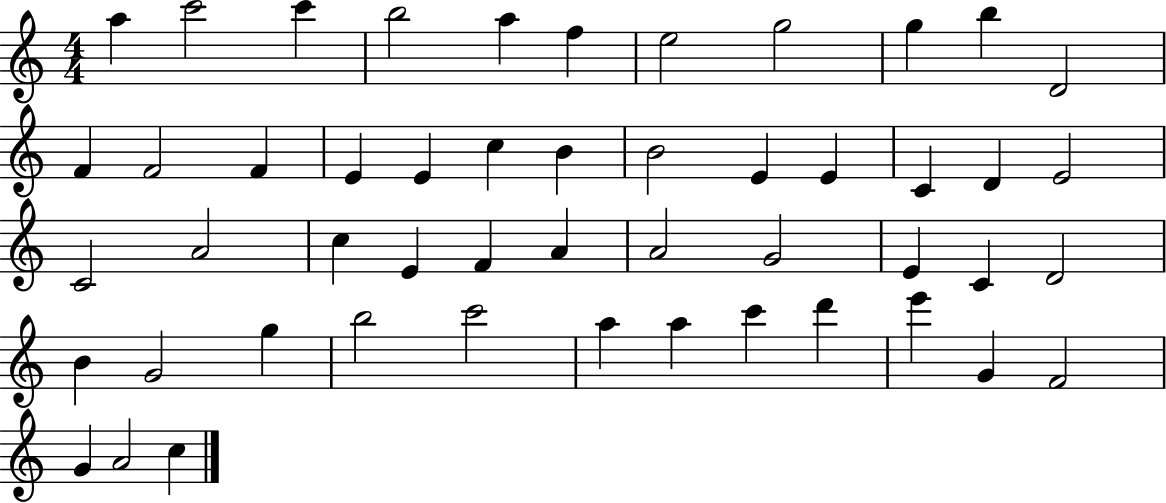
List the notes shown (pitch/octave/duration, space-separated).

A5/q C6/h C6/q B5/h A5/q F5/q E5/h G5/h G5/q B5/q D4/h F4/q F4/h F4/q E4/q E4/q C5/q B4/q B4/h E4/q E4/q C4/q D4/q E4/h C4/h A4/h C5/q E4/q F4/q A4/q A4/h G4/h E4/q C4/q D4/h B4/q G4/h G5/q B5/h C6/h A5/q A5/q C6/q D6/q E6/q G4/q F4/h G4/q A4/h C5/q